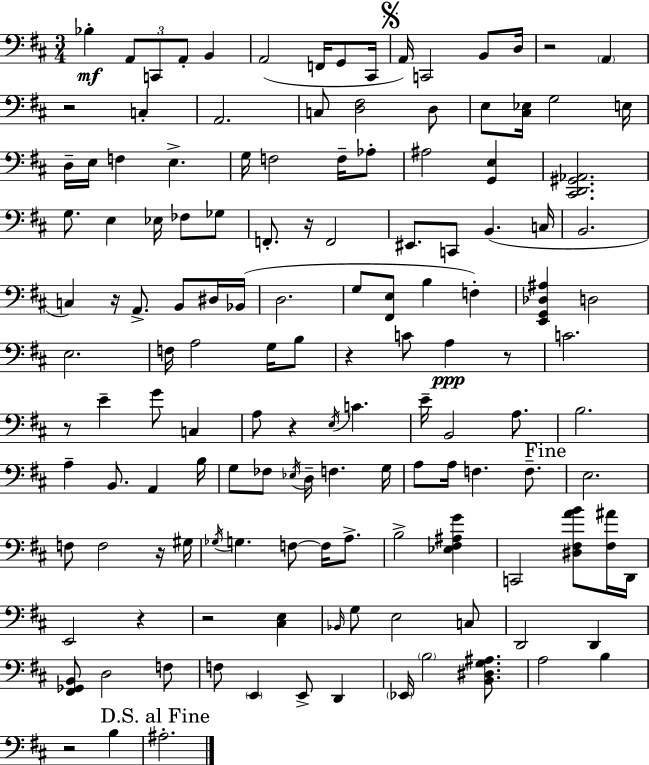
X:1
T:
M:3/4
L:1/8
K:D clef=bass
!mf!._B,2 (3A,, =C,, .A,, =B,,2 | (A,,4 =F,,/2 G,, C,,/2 !segno!| A,,/2) =C,,4 B,, D,/2 | z4 A,,2 |
z4 .=C,2 | A,,6 | =C, [D,F,]4 D, | E, [C,_E,]/2 G,4 =E,/2 |
!tenuto!D,/2 E,/2 =F,2 !accent!E,3 | G,/2 =F,4 !tenuto!=F,/2 ._A, | ^A,4 [G,,E,]2 | [C,,D,,^G,,_A,,]6 |
G,3/2 E,2 _E,/2 _F, _G, | .=F,,3/2 z/2 =F,,4 | ^E,,3/2 =C,, (B,,3 =C,/2 | B,,6 |
=C,2) z/2 !accent!A,,3/2 B,, ^D,/2 (_B,,/2 | D,6 | G, [F,,E,] B,2 .=F,2) | [E,,G,,_D,^A,]2 =D,4 |
E,6 | =F,/2 A,4 G,/2 B, | z2 =C !ppp!A,2 z | =C6 |
z !tenuto!E2 G =C,2 | A, z2 {/E,/2} =C3 | !tenuto!E/2 B,,4 A,3/2 | B,6 |
!tenuto!A,2 B,,3/2 A,,2 B,/2 | G, _F, {/_E,/2} !tenuto!D,/2 =F,3 G,/2 | A, A,/2 =F,3 !tenuto!=F,3/2 "^Fine"| E,6 |
=F, =F,4 z/2 ^G,/2 | {/_G,/2} =G,3 =F,- =F,/2 !accent!A,3/2 | !accent!B,4 [_E,F,^A,G]2 | =C,,4 [^D,F,AB] [F,^A]/2 =D,,/2 |
E,,4 z2 | z4 [C,E,]2 | {_B,,/2} G, E,4 =C, | D,,4 D,,2 |
[F,,_G,,B,,] D,4 =F, | =F, E,,2 !accent!E,, D,,2 | _E,,/2 B,4 [B,,^D,G,^A,]3/2 | A,4 B,2 |
z4 B,2 | .^A,6 "^D.S. al Fine"|]